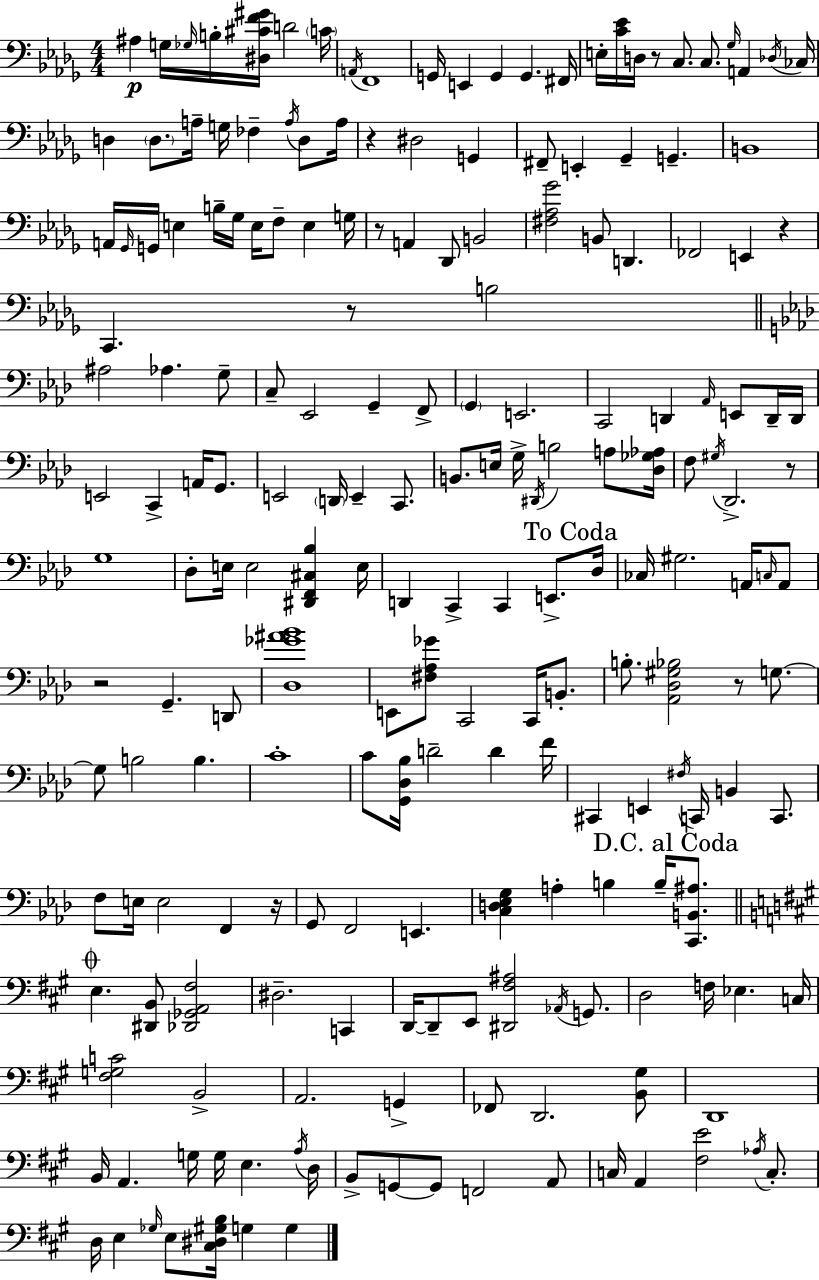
X:1
T:
M:4/4
L:1/8
K:Bbm clef=bass
!p!^A,2 =G,/2 {_G,/2} .=B,/2 [^D,^CF^G]/2 =D4 =C/2 | {/=A,,/2} F,,8 | =G,,/2 =E,,2 =G,,2 =G,,3 ^F,,/2 | .=E,/2 [C_E]/2 =D,/2 z C,3/2 C,3/2 {G,/2} =A,,2 {/_D,/2} _C,/2 |
=D,2 =D,3/2 !tenuto!=A,/2 =G,/2 !tenuto!_F,2 {/=A,/2} =D, =A,/2 | z2 ^D,4 =G,,2 | !tenuto!^F,, .=E,,2 !tenuto!G,,2 !tenuto!=G,,3 | =B,,8 |
=A,,/2 {G,,/2} =G,,/2 =E,2 !tenuto!=B,/2 _G,/2 =E,/2 !tenuto!F, =E,2 =G,/2 | z =A,,2 D,, =B,,4 | [^F,A,G]4 =B,, =D,,3 | _F,,4 =E,,2 z2 |
C,,3 z =B,4 ||
K:Ab clef=bass
^A,4 _A,3 !tenuto!G, | !tenuto!C, E,,4 !tenuto!G,,2 !accent!F,, | G,,2 =E,,6 | C,,4 =D,,2 {A,,/2} =E,, !tenuto!=D,,/2 =D,,/2 |
=E,,4 !accent!C,,2 =A,,/2 G,,3/2 | =E,,4 =D,,/2 !tenuto!=E,,2 C,,3/2 | =B,,3/2 =E,/2 !accent!G,/2 {/^D,,/2} =B,4 =A, [_D,_G,_A,]/2 | F, {/^G,/2} !accent!D,,6 z |
G,8 | .D, =E,/2 =E,4 [^D,,F,,^C,B,]2 =E,/2 | =D,,2 !accent!C,,2 C,,2 !accent!=E,,3/2 _D,/2 "^To Coda"| _C,/2 ^G,6 =A,,/2 {=C,/2} =A,, |
z4 !tenuto!G,,3 =D,, | [D,_G^AB]8 | =E,, [^F,A,_G] C,,4 C,,/2 .=B,,3/2 | .=B,3/2 [A,,D,^G,_B,]4 z =G,3/2- |
G, =B,4 =B,3 | .C8 | C [G,,D,B,]/2 !tenuto!=D4 =D2 F/2 | ^C,,2 =E,,2 {/^F,/2} =C,,/2 =B,,2 =C,,3/2 |
F, =E,/2 =E,4 F,,2 z/2 | G,, F,,4 =E,,3 | [C,=D,E,G,]2 .=A,2 =B,2 !tenuto!=B,/2 [C,,=B,,^A,]3/2 "^D.C. al Coda"||
K:A clef=bass
!coda!E,3 [^D,,B,,] [_D,,_G,,A,,F,]4 | !tenuto!^D,6 =C,,2 | D,,/2- !tenuto!D,, E,, [^D,,F,^A,]4 {/_A,,/2} =G,,3/2 | D,4 =F,/2 _E,3 =C,/2 |
[F,=G,=C]4 !accent!B,,4 | A,,6 !accent!=G,,2 | _F,, D,,6 [B,,G,] | D,,8 |
B,,/2 A,,3 =G,/2 =G,/2 E,3 {/A,/2} D,/2 | !accent!B,, =G,,- =G,, =F,,4 A,, | =C,/2 A,,2 [F,E]4 {/_A,/2} .=C,3/2 | D,/2 E,2 {_G,/2} E, [C,^D,^G,B,]/2 =G,2 =G,2 |]